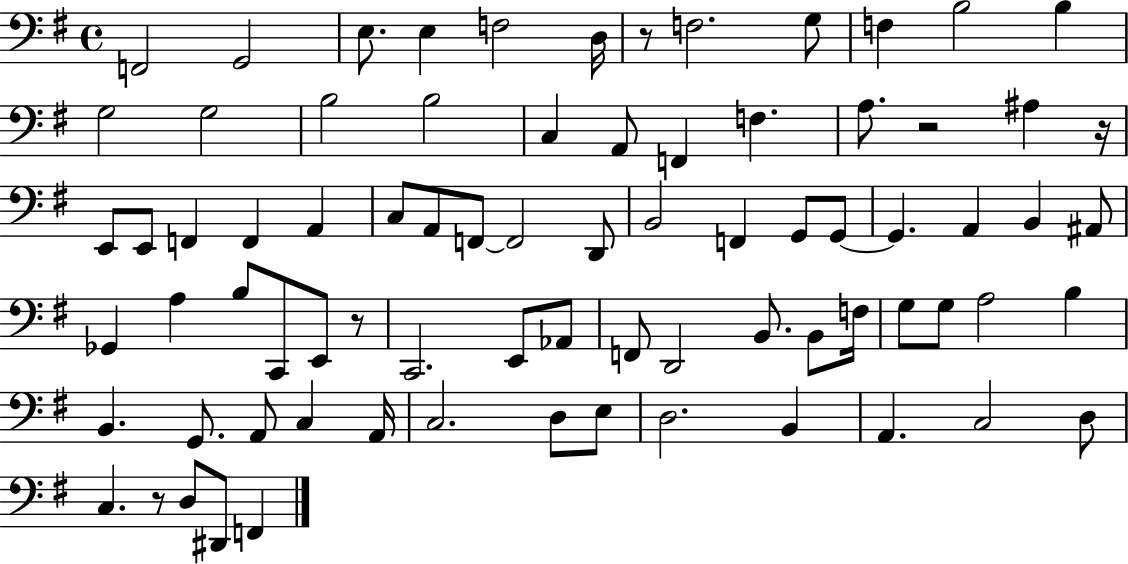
F2/h G2/h E3/e. E3/q F3/h D3/s R/e F3/h. G3/e F3/q B3/h B3/q G3/h G3/h B3/h B3/h C3/q A2/e F2/q F3/q. A3/e. R/h A#3/q R/s E2/e E2/e F2/q F2/q A2/q C3/e A2/e F2/e F2/h D2/e B2/h F2/q G2/e G2/e G2/q. A2/q B2/q A#2/e Gb2/q A3/q B3/e C2/e E2/e R/e C2/h. E2/e Ab2/e F2/e D2/h B2/e. B2/e F3/s G3/e G3/e A3/h B3/q B2/q. G2/e. A2/e C3/q A2/s C3/h. D3/e E3/e D3/h. B2/q A2/q. C3/h D3/e C3/q. R/e D3/e D#2/e F2/q